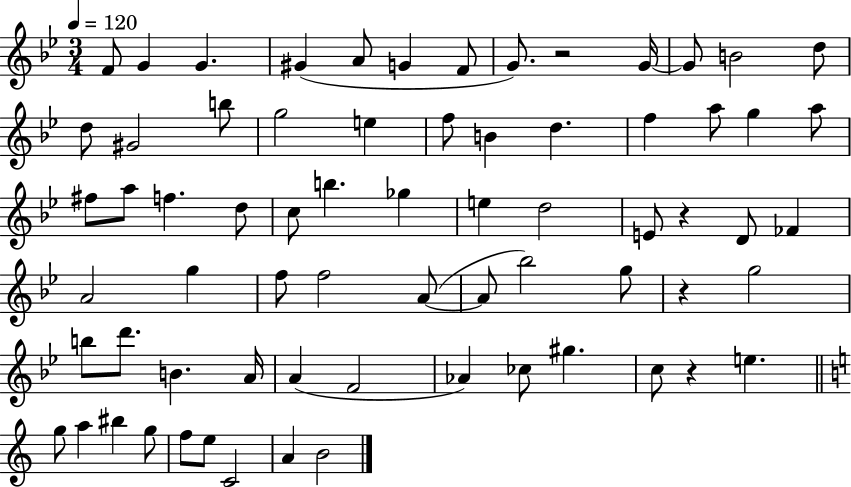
F4/e G4/q G4/q. G#4/q A4/e G4/q F4/e G4/e. R/h G4/s G4/e B4/h D5/e D5/e G#4/h B5/e G5/h E5/q F5/e B4/q D5/q. F5/q A5/e G5/q A5/e F#5/e A5/e F5/q. D5/e C5/e B5/q. Gb5/q E5/q D5/h E4/e R/q D4/e Fb4/q A4/h G5/q F5/e F5/h A4/e A4/e Bb5/h G5/e R/q G5/h B5/e D6/e. B4/q. A4/s A4/q F4/h Ab4/q Cb5/e G#5/q. C5/e R/q E5/q. G5/e A5/q B#5/q G5/e F5/e E5/e C4/h A4/q B4/h